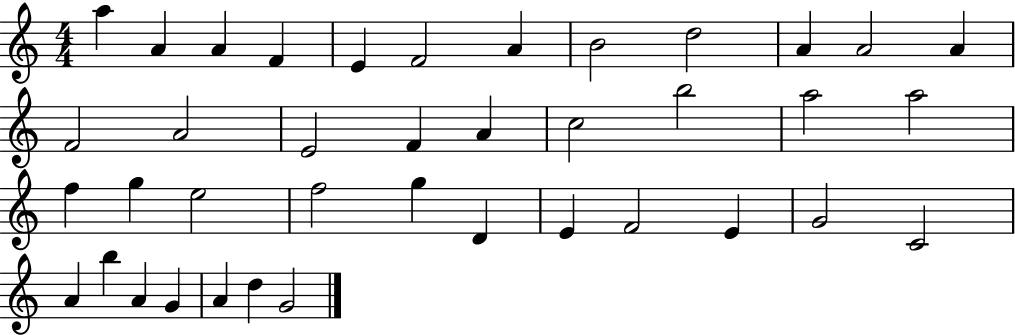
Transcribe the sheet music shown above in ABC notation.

X:1
T:
M:4/4
L:1/8
K:C
a2 A2 A2 F2 | E2 F4 A2 | B4 d4 | A2 A4 A2 |
F4 A4 | E4 F2 A2 | c4 b4 | a4 a4 |
f2 g2 e4 | f4 g2 D2 | E2 F4 E2 | G4 C4 |
A2 b2 A2 G2 | A2 d2 G4 |]